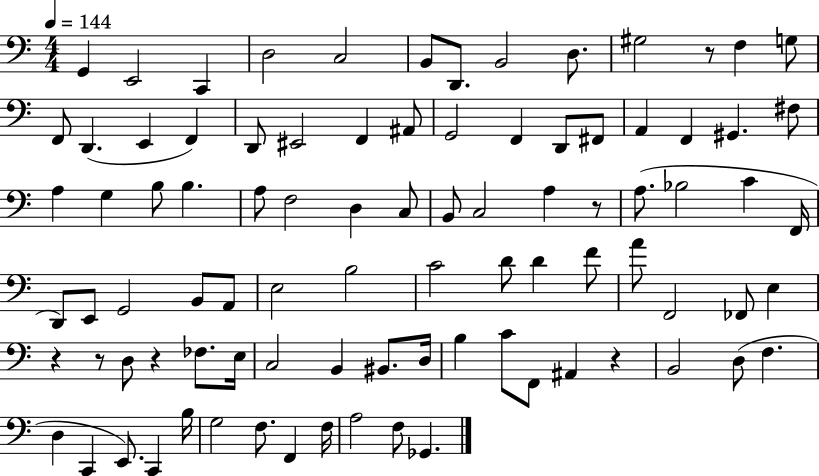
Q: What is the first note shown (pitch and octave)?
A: G2